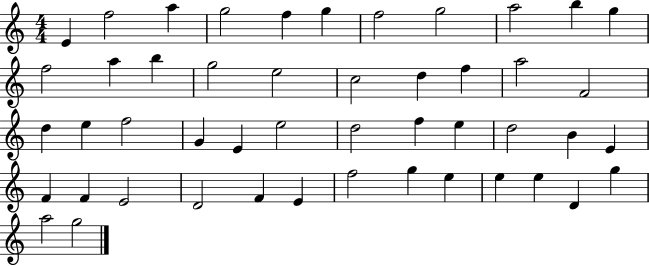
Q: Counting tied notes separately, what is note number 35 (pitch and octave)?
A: F4